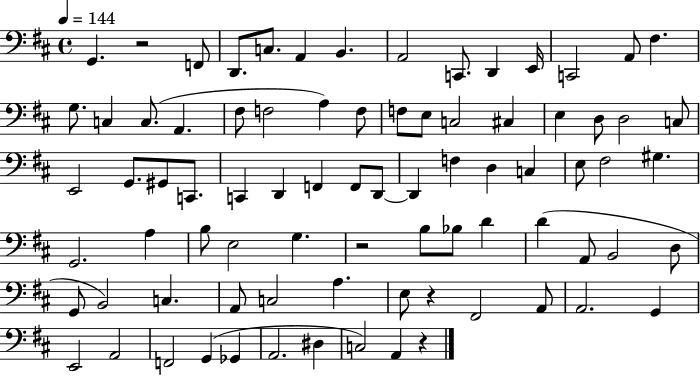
{
  \clef bass
  \time 4/4
  \defaultTimeSignature
  \key d \major
  \tempo 4 = 144
  g,4. r2 f,8 | d,8. c8. a,4 b,4. | a,2 c,8. d,4 e,16 | c,2 a,8 fis4. | \break g8. c4 c8.( a,4. | fis8 f2 a4) f8 | f8 e8 c2 cis4 | e4 d8 d2 c8 | \break e,2 g,8. gis,8 c,8. | c,4 d,4 f,4 f,8 d,8~ | d,4 f4 d4 c4 | e8 fis2 gis4. | \break g,2. a4 | b8 e2 g4. | r2 b8 bes8 d'4 | d'4( a,8 b,2 d8 | \break g,8 b,2) c4. | a,8 c2 a4. | e8 r4 fis,2 a,8 | a,2. g,4 | \break e,2 a,2 | f,2 g,4( ges,4 | a,2. dis4 | c2) a,4 r4 | \break \bar "|."
}